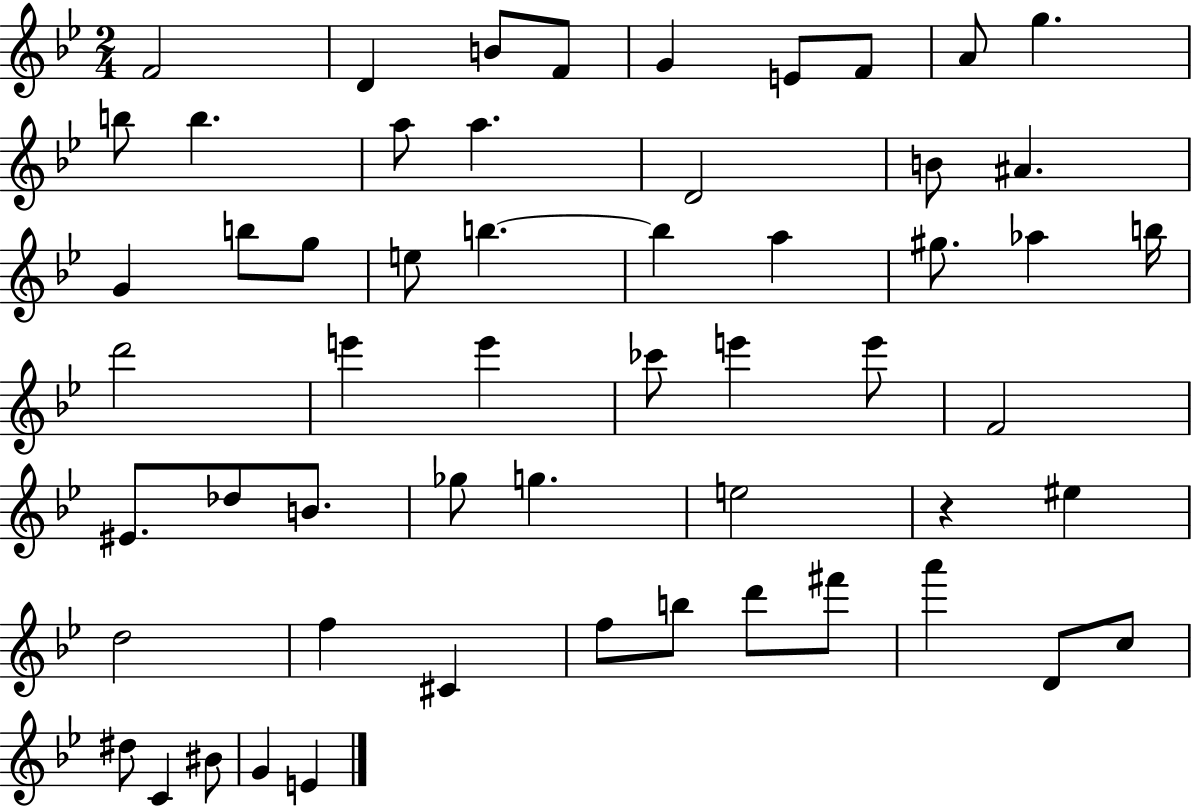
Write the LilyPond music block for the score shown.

{
  \clef treble
  \numericTimeSignature
  \time 2/4
  \key bes \major
  f'2 | d'4 b'8 f'8 | g'4 e'8 f'8 | a'8 g''4. | \break b''8 b''4. | a''8 a''4. | d'2 | b'8 ais'4. | \break g'4 b''8 g''8 | e''8 b''4.~ | b''4 a''4 | gis''8. aes''4 b''16 | \break d'''2 | e'''4 e'''4 | ces'''8 e'''4 e'''8 | f'2 | \break eis'8. des''8 b'8. | ges''8 g''4. | e''2 | r4 eis''4 | \break d''2 | f''4 cis'4 | f''8 b''8 d'''8 fis'''8 | a'''4 d'8 c''8 | \break dis''8 c'4 bis'8 | g'4 e'4 | \bar "|."
}